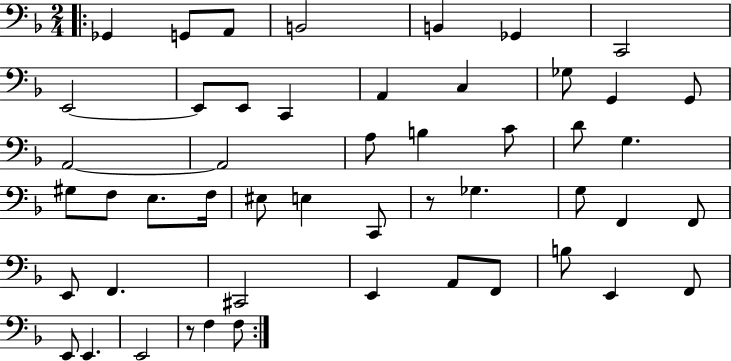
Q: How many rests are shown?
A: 2